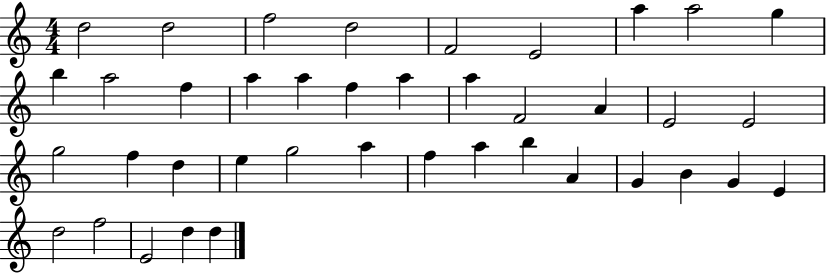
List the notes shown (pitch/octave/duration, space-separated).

D5/h D5/h F5/h D5/h F4/h E4/h A5/q A5/h G5/q B5/q A5/h F5/q A5/q A5/q F5/q A5/q A5/q F4/h A4/q E4/h E4/h G5/h F5/q D5/q E5/q G5/h A5/q F5/q A5/q B5/q A4/q G4/q B4/q G4/q E4/q D5/h F5/h E4/h D5/q D5/q